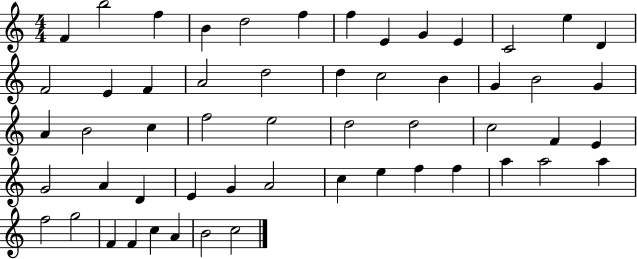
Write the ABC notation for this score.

X:1
T:
M:4/4
L:1/8
K:C
F2 b4 f2 | B2 d4 f2 | f2 E2 G2 E2 | C4 e2 D2 |
F4 E2 F2 | A4 d4 | d2 c4 B2 | G2 B4 G2 |
A2 B4 c2 | f4 e4 | d4 d4 | c4 F2 E2 |
G4 A2 D2 | E2 G2 A4 | c2 e2 f2 f2 | a2 a4 a2 |
f4 g4 | F2 F2 c2 A2 | B4 c4 |]